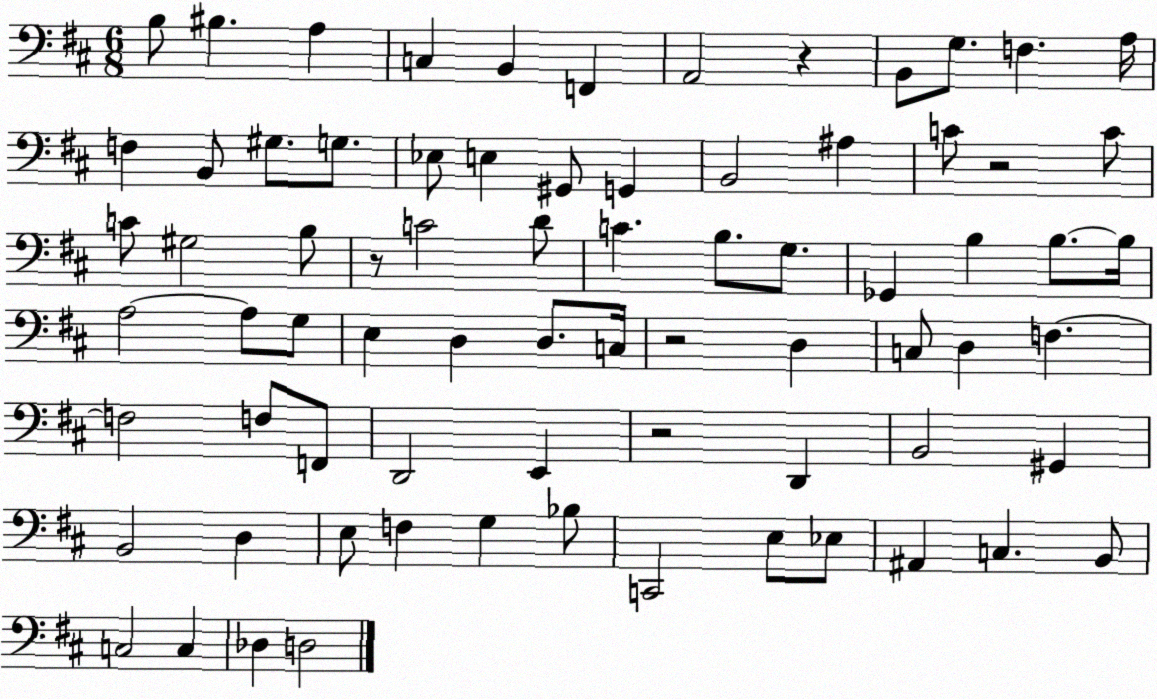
X:1
T:
M:6/8
L:1/8
K:D clef=bass
B, ^B,3 A,2 | =C,2 B,,2 =F,,2 | A,,4 z2 | B,, G,3/2 =F,3 A,/2 |
=F,2 B,, ^G,3/2 =G,3/2 | _E, =E,2 ^G,, =G,,2 | B,,4 ^A,2 | =C z4 =C |
=C ^G,4 B, | z =C4 D | =C3 B,3/2 G,3/2 | _G,,2 B,2 B,3/2- B,/2 |
A,4- A, G, | E,2 D,2 D,3/2 =C,/2 | z4 D,2 | =C, D,2 =F,3- |
=F,4 =F, =F,, | D,,4 E,,2 | z4 D,,2 | B,,4 ^G,,2 |
B,,4 D,2 | E, =F,2 G,2 _B, | =C,,4 E, _E, | ^A,,2 =C,3 B,, |
=C,4 =C,2 | _D,2 =D,4 |]